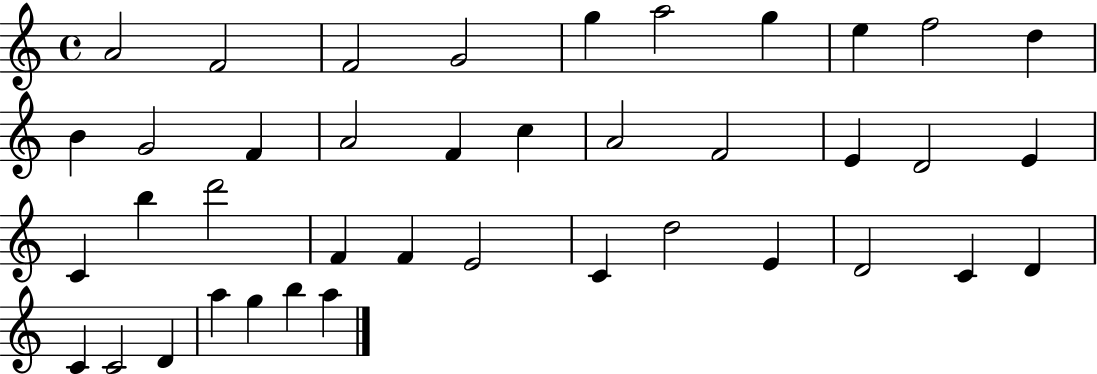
{
  \clef treble
  \time 4/4
  \defaultTimeSignature
  \key c \major
  a'2 f'2 | f'2 g'2 | g''4 a''2 g''4 | e''4 f''2 d''4 | \break b'4 g'2 f'4 | a'2 f'4 c''4 | a'2 f'2 | e'4 d'2 e'4 | \break c'4 b''4 d'''2 | f'4 f'4 e'2 | c'4 d''2 e'4 | d'2 c'4 d'4 | \break c'4 c'2 d'4 | a''4 g''4 b''4 a''4 | \bar "|."
}